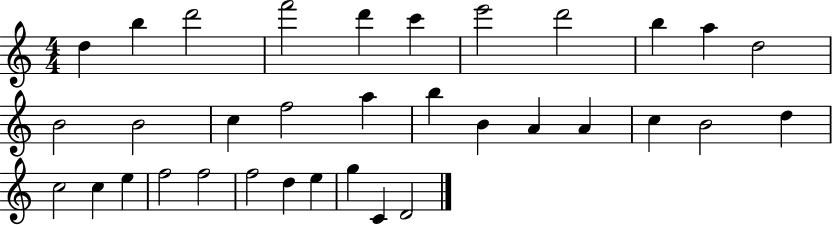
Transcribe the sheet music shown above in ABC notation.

X:1
T:
M:4/4
L:1/8
K:C
d2 b2 d'4 | f'4 d'2 c'2 | e'4 d'4 | b2 a2 d4 |
B4 B4 | c2 f4 a2 | b2 B2 A2 A2 | c2 B4 d2 |
c4 c2 e2 | f4 f4 | f4 d2 e2 | g2 C2 D4 |]